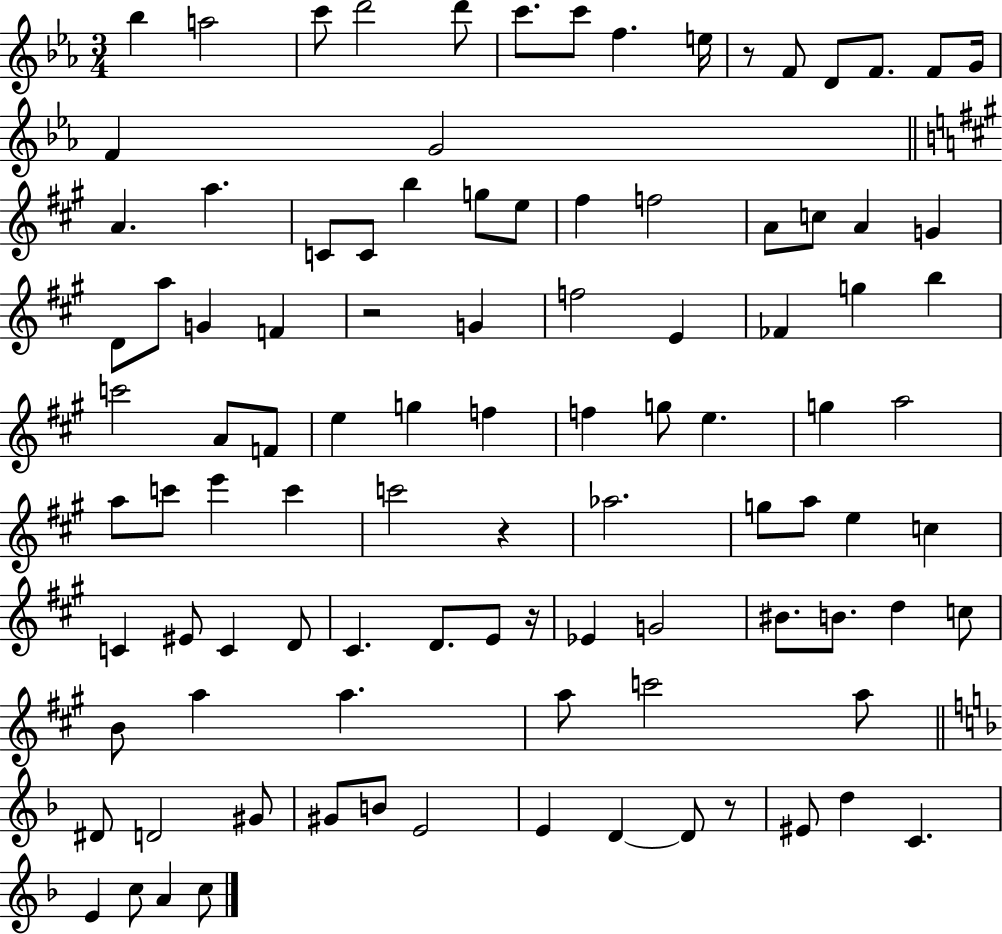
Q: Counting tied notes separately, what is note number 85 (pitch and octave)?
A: E4